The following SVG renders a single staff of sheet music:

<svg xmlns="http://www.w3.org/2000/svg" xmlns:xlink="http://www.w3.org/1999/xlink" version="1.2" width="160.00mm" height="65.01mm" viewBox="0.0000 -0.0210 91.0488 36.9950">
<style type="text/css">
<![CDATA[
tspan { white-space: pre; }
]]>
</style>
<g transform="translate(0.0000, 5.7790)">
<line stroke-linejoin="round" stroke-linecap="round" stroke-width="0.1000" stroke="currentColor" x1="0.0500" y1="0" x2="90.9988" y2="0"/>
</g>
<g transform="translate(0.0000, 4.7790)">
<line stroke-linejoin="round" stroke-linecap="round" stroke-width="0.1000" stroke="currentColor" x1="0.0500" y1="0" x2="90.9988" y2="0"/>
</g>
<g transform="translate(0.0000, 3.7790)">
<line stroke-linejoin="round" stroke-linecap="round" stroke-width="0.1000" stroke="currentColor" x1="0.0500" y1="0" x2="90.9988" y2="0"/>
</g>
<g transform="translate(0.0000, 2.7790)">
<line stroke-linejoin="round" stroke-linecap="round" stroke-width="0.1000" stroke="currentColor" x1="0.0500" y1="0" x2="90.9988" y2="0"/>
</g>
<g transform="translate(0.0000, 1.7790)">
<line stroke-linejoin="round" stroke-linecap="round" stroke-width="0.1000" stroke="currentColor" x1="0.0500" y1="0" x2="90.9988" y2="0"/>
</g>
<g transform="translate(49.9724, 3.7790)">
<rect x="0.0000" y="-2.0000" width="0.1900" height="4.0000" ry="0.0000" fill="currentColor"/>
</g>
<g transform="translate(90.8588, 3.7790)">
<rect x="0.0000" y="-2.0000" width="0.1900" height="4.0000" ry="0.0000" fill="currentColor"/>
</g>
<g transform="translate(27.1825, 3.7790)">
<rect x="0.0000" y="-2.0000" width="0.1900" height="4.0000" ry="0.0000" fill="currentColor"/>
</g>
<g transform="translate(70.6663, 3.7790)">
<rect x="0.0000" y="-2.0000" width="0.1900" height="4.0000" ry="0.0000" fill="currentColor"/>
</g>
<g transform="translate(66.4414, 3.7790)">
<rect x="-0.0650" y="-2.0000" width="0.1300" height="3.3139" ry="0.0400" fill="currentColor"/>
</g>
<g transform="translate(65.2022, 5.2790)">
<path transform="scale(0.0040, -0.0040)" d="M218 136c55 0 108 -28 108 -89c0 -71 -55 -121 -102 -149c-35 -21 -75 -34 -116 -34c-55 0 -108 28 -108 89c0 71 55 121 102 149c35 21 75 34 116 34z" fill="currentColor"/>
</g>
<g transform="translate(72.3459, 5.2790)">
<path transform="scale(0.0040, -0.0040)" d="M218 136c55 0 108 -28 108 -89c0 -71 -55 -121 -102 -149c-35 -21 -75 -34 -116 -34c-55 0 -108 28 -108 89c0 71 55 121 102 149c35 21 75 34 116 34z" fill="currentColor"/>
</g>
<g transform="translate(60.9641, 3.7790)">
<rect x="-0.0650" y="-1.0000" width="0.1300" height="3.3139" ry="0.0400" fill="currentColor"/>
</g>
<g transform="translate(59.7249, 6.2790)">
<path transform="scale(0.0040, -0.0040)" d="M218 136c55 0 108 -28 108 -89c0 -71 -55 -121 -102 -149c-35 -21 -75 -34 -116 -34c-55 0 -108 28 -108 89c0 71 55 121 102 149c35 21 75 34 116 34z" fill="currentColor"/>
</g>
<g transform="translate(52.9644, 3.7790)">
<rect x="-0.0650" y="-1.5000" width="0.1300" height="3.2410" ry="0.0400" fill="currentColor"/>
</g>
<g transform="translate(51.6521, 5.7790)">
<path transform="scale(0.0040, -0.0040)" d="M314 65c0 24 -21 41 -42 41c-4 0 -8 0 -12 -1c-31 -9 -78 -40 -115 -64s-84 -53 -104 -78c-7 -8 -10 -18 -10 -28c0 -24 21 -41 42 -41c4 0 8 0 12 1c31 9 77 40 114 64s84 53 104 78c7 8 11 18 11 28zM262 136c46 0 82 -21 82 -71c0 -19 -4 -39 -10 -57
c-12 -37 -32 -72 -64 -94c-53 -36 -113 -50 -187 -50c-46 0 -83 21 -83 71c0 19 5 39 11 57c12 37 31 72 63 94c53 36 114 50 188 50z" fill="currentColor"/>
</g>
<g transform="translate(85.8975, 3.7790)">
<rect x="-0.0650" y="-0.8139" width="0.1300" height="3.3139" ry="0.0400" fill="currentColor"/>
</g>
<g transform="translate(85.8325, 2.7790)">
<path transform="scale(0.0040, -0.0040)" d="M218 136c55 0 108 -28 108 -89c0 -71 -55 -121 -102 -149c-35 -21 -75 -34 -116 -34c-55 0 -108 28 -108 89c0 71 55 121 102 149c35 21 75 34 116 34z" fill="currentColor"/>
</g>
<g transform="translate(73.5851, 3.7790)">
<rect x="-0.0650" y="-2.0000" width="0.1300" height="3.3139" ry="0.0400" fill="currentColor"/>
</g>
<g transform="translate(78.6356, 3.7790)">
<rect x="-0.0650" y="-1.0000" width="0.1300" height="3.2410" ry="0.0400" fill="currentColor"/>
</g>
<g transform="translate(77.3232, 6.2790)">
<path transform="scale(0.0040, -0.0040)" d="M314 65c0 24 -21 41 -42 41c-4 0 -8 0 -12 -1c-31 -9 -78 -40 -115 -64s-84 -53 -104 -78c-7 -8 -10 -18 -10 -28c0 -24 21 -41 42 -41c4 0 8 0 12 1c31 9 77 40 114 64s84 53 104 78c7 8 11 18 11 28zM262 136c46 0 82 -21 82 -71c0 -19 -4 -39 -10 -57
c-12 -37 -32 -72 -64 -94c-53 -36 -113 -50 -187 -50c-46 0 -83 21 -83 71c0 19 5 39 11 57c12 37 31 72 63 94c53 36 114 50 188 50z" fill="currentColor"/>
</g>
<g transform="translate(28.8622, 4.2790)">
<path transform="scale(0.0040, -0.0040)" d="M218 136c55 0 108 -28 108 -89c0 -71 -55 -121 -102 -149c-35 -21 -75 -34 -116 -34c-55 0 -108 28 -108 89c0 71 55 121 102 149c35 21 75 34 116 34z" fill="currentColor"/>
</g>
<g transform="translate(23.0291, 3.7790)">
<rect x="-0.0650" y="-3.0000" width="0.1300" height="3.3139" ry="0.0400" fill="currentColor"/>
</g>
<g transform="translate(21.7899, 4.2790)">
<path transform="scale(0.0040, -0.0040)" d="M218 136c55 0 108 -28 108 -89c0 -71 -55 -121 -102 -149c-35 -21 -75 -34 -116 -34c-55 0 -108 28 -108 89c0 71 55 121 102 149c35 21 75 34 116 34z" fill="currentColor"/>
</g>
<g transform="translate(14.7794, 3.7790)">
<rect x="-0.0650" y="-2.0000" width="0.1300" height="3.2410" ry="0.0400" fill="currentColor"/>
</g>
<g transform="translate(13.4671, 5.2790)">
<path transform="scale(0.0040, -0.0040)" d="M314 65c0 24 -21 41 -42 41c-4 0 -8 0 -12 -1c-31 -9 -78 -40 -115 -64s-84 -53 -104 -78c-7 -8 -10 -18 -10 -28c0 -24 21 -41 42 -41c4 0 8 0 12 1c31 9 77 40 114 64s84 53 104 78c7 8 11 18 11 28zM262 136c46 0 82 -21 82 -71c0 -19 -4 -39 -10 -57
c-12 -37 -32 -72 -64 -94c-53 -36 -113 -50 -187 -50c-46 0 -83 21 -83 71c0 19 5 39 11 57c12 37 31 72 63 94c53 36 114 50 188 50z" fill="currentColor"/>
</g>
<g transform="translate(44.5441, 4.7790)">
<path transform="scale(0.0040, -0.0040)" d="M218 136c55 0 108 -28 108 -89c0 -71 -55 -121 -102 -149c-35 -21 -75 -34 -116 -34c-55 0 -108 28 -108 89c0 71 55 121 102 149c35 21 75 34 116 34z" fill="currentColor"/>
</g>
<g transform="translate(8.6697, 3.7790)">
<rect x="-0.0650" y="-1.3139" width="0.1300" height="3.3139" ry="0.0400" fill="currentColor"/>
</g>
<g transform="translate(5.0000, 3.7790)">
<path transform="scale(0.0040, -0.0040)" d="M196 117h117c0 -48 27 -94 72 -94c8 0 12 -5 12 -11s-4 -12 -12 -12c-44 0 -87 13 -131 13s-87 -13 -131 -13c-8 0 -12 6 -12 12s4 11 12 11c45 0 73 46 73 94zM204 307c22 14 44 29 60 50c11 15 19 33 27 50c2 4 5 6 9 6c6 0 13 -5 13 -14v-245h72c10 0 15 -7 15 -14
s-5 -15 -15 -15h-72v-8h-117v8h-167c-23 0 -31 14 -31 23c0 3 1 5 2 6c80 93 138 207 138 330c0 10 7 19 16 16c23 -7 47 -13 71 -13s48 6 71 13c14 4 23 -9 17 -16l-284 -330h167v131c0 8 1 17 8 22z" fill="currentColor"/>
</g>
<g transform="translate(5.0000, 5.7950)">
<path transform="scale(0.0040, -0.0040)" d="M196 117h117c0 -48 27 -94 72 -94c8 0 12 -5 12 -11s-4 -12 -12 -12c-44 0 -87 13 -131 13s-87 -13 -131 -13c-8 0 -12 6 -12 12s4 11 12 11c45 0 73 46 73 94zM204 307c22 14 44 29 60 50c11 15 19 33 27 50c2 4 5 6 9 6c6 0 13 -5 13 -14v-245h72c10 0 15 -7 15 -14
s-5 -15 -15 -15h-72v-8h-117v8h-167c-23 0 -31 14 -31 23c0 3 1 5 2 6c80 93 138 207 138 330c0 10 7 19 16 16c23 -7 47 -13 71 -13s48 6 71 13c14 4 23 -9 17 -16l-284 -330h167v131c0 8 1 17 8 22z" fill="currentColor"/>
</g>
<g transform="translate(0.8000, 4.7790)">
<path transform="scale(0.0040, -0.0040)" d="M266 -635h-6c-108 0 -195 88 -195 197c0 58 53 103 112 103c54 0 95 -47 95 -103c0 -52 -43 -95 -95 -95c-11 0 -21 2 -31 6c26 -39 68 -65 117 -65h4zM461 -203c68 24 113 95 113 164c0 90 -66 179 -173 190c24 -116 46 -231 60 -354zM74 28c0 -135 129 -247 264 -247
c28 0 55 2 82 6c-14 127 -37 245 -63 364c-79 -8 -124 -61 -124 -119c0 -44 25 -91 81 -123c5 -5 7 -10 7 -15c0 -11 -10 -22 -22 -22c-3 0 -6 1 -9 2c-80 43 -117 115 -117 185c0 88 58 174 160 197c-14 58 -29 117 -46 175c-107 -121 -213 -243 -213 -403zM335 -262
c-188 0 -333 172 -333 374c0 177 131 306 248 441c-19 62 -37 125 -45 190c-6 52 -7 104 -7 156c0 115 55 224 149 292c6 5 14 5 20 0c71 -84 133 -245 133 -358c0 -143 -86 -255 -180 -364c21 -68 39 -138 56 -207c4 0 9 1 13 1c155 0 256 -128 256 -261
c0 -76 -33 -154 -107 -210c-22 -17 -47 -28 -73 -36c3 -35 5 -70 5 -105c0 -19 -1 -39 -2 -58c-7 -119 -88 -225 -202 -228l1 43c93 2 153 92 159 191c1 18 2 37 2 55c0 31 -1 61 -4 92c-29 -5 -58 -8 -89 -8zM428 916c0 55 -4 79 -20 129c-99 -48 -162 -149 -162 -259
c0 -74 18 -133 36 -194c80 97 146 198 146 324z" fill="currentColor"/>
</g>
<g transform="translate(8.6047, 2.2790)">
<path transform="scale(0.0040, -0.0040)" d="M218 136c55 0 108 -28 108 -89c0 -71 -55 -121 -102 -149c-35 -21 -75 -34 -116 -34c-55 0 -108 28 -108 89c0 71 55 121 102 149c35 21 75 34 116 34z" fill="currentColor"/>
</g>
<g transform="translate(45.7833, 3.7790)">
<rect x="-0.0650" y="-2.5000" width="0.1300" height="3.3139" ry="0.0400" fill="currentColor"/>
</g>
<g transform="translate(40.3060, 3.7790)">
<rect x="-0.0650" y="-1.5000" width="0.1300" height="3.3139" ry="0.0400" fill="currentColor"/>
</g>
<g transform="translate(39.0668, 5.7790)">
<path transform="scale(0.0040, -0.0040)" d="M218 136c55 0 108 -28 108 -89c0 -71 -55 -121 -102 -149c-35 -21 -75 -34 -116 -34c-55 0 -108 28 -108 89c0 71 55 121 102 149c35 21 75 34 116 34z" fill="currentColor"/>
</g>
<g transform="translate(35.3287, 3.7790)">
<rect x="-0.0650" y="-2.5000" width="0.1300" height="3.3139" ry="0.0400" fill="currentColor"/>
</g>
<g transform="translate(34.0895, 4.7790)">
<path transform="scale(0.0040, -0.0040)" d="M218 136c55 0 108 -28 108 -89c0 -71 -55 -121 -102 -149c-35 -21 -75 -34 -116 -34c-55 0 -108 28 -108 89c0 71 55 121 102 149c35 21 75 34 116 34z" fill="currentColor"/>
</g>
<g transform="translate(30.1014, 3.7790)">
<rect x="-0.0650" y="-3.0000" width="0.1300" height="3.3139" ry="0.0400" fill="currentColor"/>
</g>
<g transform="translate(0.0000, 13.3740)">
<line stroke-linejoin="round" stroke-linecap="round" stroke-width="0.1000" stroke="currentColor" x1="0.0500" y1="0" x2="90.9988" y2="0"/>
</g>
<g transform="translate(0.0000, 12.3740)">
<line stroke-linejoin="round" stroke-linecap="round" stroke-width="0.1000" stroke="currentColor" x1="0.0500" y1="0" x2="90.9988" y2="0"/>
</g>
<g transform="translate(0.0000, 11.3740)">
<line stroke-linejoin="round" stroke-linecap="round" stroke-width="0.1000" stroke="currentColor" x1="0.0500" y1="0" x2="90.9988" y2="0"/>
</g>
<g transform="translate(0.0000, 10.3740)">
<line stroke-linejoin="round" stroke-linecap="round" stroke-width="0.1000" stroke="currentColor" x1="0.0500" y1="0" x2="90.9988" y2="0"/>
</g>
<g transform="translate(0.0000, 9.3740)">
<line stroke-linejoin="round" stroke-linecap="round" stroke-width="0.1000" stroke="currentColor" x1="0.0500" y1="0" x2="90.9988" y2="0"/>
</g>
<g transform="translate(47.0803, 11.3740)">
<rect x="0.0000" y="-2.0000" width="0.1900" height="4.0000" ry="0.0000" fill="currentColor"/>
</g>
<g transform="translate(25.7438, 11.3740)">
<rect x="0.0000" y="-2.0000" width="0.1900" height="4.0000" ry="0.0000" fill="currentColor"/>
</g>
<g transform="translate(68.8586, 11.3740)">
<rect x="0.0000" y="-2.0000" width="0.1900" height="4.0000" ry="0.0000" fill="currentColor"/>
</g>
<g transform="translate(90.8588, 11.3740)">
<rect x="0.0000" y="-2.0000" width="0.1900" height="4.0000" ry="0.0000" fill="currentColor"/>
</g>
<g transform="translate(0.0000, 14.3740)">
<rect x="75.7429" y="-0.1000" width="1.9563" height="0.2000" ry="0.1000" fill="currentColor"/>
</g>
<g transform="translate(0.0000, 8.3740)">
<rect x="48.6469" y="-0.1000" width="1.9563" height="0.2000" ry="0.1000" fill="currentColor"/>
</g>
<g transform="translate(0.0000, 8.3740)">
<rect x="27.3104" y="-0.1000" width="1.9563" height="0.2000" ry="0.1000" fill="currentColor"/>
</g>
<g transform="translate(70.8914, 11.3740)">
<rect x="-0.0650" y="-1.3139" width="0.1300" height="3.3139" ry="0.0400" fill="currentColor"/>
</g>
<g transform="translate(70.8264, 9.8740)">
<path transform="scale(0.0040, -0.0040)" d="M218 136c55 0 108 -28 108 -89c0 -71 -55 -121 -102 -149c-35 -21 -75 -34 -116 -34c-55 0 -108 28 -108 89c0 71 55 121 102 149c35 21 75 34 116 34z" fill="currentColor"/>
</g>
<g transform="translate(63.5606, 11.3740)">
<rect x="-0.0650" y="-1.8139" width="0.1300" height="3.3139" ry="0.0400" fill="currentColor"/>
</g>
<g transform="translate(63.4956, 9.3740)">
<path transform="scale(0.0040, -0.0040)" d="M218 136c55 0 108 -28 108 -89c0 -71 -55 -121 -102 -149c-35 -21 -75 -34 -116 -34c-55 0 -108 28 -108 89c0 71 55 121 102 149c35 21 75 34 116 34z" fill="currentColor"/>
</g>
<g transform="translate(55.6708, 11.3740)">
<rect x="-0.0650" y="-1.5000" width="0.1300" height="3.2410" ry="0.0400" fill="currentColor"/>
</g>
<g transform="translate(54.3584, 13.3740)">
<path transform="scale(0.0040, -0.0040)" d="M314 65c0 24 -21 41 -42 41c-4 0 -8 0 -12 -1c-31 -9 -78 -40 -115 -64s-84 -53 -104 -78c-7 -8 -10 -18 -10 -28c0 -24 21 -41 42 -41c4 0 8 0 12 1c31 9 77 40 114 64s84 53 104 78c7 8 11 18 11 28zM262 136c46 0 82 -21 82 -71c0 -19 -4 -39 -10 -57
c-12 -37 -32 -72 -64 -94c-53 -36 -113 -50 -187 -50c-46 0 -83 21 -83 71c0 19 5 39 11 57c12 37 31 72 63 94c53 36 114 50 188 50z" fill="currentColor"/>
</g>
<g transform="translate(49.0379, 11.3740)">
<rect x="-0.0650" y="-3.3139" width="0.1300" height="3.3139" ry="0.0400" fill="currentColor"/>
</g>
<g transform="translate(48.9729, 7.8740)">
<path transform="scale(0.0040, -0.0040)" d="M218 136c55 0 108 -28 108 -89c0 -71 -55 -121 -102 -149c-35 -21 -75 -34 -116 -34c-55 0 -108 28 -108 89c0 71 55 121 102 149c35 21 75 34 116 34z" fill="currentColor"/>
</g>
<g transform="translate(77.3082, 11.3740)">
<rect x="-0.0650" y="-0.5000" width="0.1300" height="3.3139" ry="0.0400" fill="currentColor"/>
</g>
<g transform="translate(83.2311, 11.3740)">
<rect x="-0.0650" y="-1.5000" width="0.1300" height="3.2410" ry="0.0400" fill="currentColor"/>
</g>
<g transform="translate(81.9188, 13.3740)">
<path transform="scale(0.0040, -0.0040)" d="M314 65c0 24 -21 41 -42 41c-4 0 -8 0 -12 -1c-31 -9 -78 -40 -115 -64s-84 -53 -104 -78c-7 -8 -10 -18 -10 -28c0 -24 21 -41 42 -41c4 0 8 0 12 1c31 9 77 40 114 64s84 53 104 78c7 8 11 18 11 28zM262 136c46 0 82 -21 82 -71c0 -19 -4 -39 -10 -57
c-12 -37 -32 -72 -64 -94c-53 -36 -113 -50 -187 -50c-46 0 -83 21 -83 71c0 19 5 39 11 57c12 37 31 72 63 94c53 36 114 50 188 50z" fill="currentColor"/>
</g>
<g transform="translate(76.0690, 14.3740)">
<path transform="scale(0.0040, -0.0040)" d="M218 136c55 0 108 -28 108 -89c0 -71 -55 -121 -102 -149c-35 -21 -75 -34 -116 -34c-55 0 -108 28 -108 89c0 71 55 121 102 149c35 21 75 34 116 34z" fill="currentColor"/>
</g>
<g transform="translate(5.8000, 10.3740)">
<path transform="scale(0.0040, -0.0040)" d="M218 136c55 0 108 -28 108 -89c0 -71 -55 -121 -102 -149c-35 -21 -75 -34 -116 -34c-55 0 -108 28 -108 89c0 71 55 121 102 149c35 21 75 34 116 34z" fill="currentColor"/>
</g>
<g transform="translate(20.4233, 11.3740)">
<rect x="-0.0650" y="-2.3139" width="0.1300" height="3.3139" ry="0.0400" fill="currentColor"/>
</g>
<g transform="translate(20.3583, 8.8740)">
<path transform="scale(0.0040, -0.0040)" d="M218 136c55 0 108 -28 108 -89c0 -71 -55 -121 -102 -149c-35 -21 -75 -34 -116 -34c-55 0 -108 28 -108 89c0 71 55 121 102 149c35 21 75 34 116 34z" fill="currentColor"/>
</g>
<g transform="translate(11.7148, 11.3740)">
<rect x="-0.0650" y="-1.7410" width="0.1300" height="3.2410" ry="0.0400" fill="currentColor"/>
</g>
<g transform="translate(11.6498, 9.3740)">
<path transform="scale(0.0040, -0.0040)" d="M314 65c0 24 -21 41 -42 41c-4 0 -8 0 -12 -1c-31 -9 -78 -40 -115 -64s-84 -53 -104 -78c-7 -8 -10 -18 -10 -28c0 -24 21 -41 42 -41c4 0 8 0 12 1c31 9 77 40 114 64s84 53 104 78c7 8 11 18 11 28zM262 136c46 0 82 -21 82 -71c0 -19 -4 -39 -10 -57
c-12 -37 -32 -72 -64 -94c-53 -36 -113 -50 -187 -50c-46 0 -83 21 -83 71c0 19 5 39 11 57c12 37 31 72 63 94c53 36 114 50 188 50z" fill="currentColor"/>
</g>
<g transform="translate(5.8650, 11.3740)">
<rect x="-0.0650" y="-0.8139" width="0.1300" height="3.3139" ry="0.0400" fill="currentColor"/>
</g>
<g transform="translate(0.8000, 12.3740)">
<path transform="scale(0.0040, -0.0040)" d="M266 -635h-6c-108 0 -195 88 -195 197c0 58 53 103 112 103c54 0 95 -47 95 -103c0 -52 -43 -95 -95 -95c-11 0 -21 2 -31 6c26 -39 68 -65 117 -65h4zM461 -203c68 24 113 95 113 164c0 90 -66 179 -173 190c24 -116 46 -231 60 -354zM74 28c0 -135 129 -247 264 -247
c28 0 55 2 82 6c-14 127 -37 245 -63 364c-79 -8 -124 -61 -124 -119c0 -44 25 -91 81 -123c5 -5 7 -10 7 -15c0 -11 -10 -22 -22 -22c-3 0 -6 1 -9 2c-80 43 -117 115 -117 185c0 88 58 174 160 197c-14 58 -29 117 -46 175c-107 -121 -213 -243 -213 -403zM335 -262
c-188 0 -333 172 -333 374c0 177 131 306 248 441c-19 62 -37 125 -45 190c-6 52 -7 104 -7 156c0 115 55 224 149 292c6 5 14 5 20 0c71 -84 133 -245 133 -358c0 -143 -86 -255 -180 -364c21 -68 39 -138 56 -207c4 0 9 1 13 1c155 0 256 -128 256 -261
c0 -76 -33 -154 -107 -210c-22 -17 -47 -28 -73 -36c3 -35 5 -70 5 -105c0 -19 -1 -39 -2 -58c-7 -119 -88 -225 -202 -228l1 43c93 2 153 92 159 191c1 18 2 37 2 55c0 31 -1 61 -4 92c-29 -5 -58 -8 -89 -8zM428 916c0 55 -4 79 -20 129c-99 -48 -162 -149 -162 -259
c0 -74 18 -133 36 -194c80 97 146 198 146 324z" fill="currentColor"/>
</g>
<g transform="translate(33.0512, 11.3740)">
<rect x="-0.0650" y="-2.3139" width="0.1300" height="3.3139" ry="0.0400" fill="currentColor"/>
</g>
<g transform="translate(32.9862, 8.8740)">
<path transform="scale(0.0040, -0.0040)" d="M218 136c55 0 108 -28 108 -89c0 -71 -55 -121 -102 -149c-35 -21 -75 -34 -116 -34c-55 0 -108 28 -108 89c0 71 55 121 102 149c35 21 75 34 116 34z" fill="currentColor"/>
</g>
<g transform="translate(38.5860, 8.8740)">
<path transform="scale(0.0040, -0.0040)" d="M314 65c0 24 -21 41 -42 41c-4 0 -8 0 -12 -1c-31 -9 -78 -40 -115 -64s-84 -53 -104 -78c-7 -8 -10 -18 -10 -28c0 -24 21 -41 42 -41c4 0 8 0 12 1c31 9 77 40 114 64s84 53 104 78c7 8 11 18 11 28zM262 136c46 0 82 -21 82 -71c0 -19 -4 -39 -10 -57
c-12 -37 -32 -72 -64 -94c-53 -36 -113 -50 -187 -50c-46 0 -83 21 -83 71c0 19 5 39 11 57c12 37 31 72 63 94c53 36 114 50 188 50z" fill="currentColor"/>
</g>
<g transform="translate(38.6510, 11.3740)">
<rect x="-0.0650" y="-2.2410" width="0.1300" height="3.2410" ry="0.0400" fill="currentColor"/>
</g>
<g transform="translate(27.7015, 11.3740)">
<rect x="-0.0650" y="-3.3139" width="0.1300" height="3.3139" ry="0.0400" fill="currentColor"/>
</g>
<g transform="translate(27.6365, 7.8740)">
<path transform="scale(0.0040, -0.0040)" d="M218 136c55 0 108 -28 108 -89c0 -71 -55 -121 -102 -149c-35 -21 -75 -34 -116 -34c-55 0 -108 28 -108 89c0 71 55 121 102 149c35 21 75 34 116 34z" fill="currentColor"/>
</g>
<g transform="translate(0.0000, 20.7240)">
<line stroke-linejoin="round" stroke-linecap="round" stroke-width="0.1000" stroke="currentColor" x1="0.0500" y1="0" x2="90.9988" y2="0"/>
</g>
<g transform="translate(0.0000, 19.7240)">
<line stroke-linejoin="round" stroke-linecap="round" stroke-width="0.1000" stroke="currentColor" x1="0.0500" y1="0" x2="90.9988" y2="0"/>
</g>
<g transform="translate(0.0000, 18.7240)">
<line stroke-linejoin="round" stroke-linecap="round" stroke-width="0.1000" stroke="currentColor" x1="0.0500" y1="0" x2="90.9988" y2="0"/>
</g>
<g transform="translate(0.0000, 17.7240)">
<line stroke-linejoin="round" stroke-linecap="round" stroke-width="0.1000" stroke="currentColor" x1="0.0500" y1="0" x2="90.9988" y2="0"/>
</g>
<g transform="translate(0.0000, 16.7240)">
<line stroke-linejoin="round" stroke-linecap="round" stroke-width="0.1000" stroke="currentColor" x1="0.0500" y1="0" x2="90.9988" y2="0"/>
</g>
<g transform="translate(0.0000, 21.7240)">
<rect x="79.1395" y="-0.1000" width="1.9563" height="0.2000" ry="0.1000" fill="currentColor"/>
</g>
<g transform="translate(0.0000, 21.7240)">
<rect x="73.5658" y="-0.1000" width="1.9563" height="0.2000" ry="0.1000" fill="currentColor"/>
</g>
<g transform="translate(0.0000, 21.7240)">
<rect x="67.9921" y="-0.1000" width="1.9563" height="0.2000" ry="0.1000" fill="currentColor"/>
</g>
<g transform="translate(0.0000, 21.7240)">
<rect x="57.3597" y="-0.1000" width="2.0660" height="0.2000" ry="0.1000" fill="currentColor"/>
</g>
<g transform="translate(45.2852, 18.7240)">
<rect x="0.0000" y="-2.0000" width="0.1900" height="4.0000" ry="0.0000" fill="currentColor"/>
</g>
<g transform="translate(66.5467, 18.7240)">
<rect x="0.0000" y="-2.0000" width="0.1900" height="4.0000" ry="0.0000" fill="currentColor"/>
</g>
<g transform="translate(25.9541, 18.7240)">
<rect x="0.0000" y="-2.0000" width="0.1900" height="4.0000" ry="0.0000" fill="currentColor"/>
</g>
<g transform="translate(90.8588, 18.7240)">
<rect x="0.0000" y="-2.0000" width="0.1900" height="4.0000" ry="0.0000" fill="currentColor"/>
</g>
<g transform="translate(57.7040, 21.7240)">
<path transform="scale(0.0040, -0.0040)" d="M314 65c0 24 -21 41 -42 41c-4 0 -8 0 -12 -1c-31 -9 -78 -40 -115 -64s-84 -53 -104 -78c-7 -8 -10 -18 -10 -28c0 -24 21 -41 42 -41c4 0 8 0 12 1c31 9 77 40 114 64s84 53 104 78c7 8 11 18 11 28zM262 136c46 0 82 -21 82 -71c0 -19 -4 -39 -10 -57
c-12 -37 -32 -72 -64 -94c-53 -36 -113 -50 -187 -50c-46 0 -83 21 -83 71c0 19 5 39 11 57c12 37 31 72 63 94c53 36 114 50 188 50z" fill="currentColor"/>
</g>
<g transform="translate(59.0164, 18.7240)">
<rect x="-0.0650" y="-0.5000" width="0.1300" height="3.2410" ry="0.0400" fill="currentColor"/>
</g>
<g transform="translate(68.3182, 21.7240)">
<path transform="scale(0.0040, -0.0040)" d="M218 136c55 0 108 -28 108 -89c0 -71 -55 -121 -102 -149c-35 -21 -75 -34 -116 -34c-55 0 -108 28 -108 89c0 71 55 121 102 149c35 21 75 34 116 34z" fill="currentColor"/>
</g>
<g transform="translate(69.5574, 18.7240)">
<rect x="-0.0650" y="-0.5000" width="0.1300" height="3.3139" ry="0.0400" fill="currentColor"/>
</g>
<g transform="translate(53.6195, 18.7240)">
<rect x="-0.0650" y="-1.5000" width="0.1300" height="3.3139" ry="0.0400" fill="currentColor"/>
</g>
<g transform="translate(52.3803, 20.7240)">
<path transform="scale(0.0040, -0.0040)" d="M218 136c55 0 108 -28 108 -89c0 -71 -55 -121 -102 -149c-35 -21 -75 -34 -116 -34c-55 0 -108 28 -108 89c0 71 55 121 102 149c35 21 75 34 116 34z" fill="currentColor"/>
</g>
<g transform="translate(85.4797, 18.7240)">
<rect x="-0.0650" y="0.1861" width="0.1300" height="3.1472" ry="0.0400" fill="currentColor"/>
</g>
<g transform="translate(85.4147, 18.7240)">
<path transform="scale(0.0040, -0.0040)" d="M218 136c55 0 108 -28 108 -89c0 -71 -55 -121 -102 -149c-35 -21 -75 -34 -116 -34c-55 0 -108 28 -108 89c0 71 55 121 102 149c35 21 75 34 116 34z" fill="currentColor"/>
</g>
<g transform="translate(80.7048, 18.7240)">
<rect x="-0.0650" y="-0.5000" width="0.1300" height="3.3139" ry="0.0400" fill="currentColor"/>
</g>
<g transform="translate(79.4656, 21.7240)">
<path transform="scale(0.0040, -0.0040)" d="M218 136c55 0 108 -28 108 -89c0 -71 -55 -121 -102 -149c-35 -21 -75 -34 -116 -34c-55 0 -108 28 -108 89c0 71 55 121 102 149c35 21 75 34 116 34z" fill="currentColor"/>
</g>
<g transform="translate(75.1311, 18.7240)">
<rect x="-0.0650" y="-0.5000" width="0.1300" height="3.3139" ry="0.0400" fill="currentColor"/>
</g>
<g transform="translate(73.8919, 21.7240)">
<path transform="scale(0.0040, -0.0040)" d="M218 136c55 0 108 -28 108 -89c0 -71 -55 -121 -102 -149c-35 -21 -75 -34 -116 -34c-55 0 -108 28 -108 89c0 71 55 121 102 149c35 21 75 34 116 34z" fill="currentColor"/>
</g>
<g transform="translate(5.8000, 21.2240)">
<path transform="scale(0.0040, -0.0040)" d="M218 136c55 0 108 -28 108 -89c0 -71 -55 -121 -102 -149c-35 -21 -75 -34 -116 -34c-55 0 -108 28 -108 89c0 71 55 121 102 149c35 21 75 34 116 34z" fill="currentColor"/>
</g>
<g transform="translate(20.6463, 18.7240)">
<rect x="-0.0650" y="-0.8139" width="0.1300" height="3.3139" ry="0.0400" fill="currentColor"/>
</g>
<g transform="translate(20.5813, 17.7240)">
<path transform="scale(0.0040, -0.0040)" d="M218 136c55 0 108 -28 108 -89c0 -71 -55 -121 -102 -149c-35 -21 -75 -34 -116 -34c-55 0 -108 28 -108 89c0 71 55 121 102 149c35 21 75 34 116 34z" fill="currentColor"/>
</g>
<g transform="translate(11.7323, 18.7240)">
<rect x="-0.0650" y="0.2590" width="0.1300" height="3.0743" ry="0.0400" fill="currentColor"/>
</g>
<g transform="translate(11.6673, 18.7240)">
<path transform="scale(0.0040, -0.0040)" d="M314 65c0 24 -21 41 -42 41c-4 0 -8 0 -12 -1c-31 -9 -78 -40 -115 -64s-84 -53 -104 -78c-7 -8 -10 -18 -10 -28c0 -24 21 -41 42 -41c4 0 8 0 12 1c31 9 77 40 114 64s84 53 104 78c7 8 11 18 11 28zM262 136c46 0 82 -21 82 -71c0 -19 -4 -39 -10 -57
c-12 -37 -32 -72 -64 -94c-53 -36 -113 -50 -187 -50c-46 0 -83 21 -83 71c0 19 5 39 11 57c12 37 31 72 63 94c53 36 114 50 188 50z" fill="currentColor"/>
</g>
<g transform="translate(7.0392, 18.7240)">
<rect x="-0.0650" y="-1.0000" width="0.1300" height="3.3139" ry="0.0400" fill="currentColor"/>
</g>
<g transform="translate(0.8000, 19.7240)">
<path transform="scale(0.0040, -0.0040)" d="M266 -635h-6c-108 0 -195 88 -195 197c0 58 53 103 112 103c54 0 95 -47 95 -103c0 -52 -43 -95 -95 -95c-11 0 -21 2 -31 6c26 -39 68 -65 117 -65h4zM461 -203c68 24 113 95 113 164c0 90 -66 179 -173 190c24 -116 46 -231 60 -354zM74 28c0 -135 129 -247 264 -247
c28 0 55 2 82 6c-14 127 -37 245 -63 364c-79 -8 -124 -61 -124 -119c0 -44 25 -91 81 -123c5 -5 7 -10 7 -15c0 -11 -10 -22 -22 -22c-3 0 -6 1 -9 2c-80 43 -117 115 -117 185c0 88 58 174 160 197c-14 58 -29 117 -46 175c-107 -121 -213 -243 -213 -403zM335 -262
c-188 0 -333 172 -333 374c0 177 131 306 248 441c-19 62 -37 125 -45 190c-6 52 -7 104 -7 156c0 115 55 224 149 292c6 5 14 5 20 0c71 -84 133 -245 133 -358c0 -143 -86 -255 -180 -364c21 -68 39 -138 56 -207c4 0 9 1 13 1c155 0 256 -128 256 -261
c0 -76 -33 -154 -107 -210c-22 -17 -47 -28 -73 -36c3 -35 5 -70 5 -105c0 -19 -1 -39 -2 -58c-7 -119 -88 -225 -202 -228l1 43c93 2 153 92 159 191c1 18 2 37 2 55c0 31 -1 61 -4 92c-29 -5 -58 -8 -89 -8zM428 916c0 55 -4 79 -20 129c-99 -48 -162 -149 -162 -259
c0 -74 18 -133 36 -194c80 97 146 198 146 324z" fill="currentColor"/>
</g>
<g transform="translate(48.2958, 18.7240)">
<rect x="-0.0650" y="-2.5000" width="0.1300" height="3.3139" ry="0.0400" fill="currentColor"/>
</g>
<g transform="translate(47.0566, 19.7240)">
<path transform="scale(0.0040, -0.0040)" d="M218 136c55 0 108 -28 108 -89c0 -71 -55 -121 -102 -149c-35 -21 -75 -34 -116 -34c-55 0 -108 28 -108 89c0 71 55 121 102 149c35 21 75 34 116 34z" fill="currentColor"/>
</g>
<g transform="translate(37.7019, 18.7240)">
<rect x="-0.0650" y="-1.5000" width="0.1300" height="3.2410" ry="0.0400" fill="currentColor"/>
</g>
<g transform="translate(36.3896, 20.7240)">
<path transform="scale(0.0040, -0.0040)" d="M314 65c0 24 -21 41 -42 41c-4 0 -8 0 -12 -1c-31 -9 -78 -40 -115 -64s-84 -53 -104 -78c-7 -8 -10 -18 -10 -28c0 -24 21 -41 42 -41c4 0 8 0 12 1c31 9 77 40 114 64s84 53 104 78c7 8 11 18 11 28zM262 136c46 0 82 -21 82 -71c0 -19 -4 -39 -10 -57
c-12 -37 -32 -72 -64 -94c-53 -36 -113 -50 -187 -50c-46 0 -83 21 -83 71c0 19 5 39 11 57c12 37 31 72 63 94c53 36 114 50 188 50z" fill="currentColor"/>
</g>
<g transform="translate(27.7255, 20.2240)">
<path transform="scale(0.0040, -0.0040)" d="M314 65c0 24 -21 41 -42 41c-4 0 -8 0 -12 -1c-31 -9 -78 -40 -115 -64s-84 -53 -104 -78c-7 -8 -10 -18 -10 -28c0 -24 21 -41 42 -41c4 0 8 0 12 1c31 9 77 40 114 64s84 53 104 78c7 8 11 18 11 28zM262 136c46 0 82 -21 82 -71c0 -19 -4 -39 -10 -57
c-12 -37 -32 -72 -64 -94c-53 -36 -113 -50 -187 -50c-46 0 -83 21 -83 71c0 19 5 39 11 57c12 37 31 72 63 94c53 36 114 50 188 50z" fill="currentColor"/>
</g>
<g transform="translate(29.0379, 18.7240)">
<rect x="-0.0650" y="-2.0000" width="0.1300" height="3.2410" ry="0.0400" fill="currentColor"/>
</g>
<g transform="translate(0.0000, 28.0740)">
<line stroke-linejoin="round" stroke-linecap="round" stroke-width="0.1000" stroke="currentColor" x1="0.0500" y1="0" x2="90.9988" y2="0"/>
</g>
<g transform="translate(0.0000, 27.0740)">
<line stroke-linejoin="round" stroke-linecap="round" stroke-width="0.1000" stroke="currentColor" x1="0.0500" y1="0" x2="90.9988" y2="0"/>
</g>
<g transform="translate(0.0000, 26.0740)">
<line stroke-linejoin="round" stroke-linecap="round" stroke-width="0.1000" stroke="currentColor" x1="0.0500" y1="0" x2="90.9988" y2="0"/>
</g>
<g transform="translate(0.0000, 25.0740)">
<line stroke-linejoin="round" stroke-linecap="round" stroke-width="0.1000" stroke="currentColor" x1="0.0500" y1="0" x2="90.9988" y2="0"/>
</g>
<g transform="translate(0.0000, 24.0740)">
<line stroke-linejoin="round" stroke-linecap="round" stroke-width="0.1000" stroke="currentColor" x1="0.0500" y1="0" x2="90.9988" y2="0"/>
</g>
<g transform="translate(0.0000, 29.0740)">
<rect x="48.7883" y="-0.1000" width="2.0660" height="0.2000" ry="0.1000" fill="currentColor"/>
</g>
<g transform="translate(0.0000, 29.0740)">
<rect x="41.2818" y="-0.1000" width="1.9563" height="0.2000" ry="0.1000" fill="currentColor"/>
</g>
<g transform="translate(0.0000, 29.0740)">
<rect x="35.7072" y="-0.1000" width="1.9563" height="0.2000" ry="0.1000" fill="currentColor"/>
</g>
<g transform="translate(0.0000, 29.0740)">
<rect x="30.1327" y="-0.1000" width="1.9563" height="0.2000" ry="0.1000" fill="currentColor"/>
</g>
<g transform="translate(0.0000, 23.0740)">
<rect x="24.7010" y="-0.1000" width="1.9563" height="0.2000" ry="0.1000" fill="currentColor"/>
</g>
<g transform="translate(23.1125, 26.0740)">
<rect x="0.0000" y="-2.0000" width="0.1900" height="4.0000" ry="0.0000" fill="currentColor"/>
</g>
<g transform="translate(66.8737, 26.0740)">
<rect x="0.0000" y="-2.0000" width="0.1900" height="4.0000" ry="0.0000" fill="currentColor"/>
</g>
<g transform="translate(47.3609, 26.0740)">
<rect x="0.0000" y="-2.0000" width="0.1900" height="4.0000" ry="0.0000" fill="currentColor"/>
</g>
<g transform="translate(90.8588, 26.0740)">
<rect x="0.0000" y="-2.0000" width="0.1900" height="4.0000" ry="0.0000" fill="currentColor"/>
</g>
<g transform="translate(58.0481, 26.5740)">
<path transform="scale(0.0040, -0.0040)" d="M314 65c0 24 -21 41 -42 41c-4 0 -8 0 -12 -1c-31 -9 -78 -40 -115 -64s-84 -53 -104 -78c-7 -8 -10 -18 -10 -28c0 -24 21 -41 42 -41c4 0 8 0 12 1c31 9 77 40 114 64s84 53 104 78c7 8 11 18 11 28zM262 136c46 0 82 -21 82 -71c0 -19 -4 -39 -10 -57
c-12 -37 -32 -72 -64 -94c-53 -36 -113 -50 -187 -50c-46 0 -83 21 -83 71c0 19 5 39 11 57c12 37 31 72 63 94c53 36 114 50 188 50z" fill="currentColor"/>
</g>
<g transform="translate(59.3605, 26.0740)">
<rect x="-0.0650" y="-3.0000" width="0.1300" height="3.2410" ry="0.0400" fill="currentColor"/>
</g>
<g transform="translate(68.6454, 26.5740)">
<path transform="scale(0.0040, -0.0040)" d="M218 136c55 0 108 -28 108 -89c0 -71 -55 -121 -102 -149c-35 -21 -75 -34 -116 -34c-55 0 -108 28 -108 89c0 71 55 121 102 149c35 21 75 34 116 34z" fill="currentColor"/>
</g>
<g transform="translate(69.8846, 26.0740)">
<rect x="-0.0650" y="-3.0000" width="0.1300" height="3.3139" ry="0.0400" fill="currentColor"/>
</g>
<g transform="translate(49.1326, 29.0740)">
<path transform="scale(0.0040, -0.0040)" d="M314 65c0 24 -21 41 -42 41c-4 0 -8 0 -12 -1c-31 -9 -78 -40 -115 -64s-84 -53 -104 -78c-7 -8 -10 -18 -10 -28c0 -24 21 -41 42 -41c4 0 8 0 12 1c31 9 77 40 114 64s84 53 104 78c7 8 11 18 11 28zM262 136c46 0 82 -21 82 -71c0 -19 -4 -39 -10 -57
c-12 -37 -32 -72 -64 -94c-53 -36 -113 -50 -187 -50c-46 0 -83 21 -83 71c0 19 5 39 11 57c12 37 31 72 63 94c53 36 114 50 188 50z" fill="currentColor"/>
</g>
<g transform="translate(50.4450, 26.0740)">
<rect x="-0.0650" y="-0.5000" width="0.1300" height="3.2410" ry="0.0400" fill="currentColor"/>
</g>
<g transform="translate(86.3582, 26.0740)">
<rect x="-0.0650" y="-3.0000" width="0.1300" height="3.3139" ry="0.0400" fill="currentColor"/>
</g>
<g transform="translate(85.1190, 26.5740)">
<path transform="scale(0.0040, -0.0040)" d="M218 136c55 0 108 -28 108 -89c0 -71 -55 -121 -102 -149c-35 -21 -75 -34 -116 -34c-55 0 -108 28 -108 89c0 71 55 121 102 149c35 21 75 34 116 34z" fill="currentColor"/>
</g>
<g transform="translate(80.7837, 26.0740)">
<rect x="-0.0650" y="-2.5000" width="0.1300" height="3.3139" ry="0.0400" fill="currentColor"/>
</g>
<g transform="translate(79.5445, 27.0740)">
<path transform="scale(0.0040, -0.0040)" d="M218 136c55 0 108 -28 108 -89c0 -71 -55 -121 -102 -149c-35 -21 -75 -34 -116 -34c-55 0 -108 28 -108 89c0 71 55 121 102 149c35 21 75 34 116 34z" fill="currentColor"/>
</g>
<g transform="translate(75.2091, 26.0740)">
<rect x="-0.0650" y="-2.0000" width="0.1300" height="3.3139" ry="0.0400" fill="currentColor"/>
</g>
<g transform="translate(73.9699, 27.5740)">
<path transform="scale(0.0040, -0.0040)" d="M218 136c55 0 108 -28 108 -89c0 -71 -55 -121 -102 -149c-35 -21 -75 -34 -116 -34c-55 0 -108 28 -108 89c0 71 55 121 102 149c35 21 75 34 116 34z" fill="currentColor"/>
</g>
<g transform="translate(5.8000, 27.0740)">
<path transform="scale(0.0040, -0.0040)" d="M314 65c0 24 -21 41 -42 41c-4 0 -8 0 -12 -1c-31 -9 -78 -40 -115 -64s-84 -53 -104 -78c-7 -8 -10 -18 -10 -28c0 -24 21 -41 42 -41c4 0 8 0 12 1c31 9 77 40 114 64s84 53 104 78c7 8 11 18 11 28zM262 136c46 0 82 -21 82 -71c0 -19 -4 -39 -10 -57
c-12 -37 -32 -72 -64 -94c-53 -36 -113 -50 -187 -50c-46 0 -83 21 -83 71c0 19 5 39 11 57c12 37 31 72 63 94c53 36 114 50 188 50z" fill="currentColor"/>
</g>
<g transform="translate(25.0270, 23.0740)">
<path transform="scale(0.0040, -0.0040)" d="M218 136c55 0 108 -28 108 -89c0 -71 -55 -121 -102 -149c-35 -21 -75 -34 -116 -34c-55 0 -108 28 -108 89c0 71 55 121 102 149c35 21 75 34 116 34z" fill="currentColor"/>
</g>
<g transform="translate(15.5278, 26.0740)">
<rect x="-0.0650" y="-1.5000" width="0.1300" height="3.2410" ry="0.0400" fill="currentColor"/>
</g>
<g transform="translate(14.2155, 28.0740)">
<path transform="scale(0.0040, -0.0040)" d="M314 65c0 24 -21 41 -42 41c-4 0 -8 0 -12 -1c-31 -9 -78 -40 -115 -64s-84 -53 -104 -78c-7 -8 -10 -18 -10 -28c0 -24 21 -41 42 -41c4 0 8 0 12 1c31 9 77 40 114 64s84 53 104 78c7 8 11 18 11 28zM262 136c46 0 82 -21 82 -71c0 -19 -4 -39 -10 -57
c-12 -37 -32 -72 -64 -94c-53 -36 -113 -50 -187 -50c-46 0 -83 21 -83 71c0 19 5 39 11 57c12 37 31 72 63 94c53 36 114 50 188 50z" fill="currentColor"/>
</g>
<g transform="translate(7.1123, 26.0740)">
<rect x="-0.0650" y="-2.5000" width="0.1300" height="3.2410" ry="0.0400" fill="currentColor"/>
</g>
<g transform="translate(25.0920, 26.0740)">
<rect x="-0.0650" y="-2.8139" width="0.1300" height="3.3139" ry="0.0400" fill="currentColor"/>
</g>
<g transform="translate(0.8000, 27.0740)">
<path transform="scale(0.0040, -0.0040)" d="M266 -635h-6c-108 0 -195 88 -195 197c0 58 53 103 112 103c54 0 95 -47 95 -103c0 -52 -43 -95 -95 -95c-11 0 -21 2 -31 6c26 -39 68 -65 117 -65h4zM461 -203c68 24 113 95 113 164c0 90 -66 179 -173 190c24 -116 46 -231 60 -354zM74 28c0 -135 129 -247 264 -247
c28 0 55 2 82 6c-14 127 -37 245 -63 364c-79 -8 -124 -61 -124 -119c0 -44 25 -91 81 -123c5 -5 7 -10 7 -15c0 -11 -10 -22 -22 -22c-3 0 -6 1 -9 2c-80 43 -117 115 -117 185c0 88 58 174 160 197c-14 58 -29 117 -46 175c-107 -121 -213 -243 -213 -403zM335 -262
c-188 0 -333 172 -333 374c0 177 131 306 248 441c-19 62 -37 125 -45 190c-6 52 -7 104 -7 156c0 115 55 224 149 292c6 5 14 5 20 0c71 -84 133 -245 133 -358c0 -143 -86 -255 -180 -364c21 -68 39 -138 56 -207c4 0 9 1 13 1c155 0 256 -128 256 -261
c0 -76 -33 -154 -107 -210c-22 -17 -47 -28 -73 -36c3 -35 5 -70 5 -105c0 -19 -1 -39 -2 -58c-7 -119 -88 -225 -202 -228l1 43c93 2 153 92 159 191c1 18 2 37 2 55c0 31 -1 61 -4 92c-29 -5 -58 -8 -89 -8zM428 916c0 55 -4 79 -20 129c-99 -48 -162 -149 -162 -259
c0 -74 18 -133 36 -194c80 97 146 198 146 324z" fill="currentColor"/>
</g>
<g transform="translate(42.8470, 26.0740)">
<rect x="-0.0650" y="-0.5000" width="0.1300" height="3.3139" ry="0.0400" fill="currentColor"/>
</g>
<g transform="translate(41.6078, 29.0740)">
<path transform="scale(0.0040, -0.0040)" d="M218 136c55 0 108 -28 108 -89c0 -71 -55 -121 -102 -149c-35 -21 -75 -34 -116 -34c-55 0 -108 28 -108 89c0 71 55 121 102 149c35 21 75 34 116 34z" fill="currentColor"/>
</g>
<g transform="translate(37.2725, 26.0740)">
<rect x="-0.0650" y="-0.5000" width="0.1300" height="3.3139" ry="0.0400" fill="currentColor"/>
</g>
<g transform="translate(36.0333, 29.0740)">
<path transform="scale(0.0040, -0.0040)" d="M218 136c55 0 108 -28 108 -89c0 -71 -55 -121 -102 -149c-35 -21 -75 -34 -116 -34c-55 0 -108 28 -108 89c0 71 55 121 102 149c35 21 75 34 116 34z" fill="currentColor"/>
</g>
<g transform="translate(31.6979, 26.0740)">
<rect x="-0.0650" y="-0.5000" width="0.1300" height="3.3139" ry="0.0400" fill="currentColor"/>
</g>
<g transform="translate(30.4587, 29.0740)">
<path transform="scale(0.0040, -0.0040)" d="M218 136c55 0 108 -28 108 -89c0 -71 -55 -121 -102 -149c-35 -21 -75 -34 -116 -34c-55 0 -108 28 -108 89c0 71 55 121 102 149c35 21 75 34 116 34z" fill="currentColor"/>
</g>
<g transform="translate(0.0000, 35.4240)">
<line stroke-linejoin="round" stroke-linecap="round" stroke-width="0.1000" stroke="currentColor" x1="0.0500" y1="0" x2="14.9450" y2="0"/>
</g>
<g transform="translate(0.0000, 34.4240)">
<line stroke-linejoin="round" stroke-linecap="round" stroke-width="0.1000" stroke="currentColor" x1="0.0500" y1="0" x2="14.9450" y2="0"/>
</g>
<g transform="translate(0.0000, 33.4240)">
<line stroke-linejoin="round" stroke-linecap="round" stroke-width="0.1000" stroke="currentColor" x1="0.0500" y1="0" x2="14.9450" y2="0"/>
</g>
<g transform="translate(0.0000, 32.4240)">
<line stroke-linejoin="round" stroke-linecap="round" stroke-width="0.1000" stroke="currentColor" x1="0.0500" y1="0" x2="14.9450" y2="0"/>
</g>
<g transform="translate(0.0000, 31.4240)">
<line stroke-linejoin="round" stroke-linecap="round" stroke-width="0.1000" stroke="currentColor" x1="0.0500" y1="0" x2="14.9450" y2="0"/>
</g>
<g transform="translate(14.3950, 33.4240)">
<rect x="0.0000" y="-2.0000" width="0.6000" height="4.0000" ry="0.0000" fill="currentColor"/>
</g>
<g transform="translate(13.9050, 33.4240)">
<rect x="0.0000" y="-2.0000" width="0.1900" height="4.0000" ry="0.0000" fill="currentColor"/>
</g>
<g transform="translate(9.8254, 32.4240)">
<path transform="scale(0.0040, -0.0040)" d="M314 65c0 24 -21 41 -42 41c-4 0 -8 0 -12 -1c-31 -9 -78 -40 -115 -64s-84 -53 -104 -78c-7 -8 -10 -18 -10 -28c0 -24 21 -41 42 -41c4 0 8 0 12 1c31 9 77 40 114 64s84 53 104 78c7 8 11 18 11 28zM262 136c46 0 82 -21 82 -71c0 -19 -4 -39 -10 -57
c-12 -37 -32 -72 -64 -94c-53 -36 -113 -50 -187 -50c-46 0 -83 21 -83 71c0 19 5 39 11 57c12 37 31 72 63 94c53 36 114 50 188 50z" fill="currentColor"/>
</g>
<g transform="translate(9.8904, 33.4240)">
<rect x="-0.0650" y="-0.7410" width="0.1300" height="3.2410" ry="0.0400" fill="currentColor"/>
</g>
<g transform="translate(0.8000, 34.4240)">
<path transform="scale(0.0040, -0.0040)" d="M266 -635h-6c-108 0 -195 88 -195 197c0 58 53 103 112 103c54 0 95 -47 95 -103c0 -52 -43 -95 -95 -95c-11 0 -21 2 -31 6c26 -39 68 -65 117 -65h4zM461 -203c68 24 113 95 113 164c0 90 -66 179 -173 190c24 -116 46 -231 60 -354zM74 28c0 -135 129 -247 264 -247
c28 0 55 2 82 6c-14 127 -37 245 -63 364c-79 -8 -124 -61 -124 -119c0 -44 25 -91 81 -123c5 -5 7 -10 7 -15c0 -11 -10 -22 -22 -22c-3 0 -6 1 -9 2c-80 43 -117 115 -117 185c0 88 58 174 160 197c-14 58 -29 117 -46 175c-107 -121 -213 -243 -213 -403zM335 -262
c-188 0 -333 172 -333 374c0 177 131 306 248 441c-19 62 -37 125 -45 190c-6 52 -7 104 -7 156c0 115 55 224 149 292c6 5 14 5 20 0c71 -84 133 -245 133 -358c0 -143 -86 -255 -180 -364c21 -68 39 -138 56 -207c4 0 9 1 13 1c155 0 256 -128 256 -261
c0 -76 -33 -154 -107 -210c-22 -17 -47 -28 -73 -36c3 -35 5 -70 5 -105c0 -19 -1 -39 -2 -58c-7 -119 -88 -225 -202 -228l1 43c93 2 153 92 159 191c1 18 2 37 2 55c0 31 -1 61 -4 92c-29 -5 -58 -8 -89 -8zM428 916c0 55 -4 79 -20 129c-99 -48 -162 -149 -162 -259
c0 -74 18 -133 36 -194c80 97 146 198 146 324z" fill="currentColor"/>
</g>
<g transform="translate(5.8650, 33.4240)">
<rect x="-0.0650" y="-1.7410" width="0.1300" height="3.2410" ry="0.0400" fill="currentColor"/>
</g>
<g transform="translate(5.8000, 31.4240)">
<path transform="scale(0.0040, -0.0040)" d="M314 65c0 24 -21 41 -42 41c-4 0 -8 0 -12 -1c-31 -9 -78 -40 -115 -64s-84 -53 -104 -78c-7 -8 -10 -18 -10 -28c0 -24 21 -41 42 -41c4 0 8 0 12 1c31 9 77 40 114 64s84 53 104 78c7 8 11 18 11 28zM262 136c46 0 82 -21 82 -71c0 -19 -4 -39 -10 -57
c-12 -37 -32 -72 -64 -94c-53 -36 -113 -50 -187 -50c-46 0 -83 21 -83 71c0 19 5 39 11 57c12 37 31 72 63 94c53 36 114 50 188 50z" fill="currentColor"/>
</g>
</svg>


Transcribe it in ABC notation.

X:1
T:
M:4/4
L:1/8
K:C
e2 F4 A2 | A2 G2 E2 G2 | E4 D2 F2 | F2 D4 d2 |
d2 f4 g2 | b2 g2 g4 | b2 E4 f2 | e2 C2 E4 |
D2 B4 d2 | F4 E4 | G2 E2 C4 | C2 C2 C2 B2 |
G4 E4 | a2 C2 C2 C2 | C4 A4 | A2 F2 G2 A2 |
f4 d4 |]